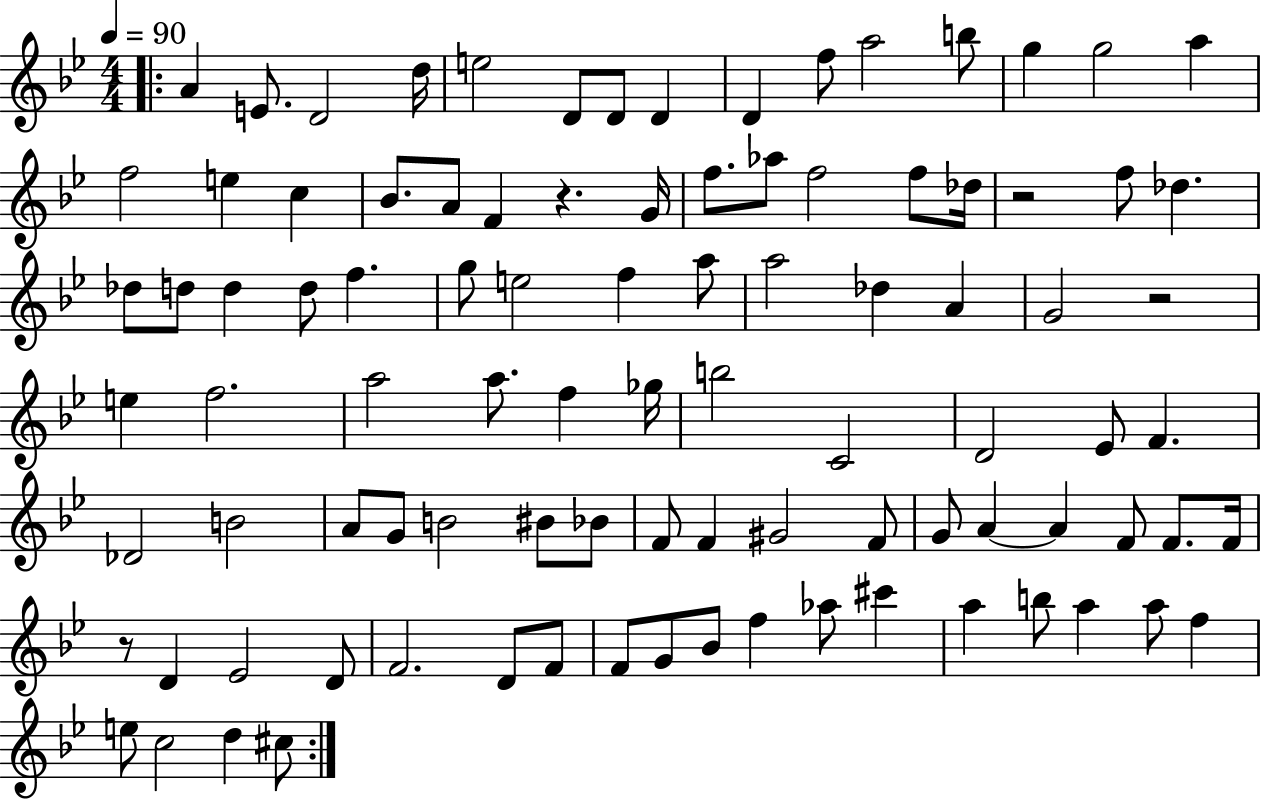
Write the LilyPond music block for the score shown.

{
  \clef treble
  \numericTimeSignature
  \time 4/4
  \key bes \major
  \tempo 4 = 90
  \repeat volta 2 { \bar ".|:" a'4 e'8. d'2 d''16 | e''2 d'8 d'8 d'4 | d'4 f''8 a''2 b''8 | g''4 g''2 a''4 | \break f''2 e''4 c''4 | bes'8. a'8 f'4 r4. g'16 | f''8. aes''8 f''2 f''8 des''16 | r2 f''8 des''4. | \break des''8 d''8 d''4 d''8 f''4. | g''8 e''2 f''4 a''8 | a''2 des''4 a'4 | g'2 r2 | \break e''4 f''2. | a''2 a''8. f''4 ges''16 | b''2 c'2 | d'2 ees'8 f'4. | \break des'2 b'2 | a'8 g'8 b'2 bis'8 bes'8 | f'8 f'4 gis'2 f'8 | g'8 a'4~ a'4 f'8 f'8. f'16 | \break r8 d'4 ees'2 d'8 | f'2. d'8 f'8 | f'8 g'8 bes'8 f''4 aes''8 cis'''4 | a''4 b''8 a''4 a''8 f''4 | \break e''8 c''2 d''4 cis''8 | }
}